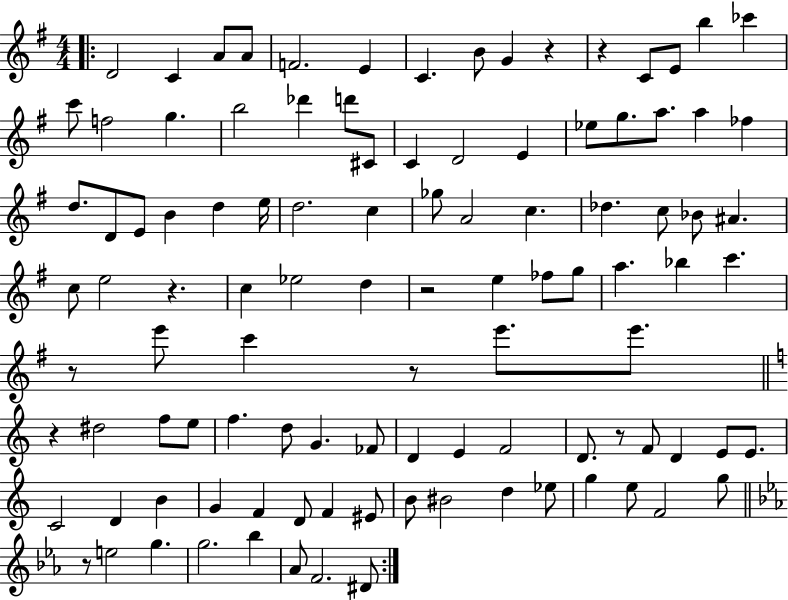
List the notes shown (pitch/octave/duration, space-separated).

D4/h C4/q A4/e A4/e F4/h. E4/q C4/q. B4/e G4/q R/q R/q C4/e E4/e B5/q Cb6/q C6/e F5/h G5/q. B5/h Db6/q D6/e C#4/e C4/q D4/h E4/q Eb5/e G5/e. A5/e. A5/q Fb5/q D5/e. D4/e E4/e B4/q D5/q E5/s D5/h. C5/q Gb5/e A4/h C5/q. Db5/q. C5/e Bb4/e A#4/q. C5/e E5/h R/q. C5/q Eb5/h D5/q R/h E5/q Fb5/e G5/e A5/q. Bb5/q C6/q. R/e E6/e C6/q R/e E6/e. E6/e. R/q D#5/h F5/e E5/e F5/q. D5/e G4/q. Fb4/e D4/q E4/q F4/h D4/e. R/e F4/e D4/q E4/e E4/e. C4/h D4/q B4/q G4/q F4/q D4/e F4/q E#4/e B4/e B#4/h D5/q Eb5/e G5/q E5/e F4/h G5/e R/e E5/h G5/q. G5/h. Bb5/q Ab4/e F4/h. D#4/e